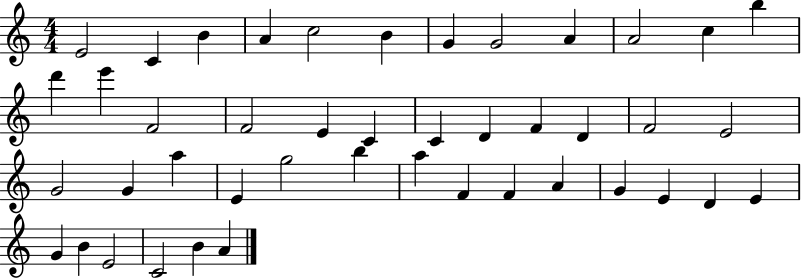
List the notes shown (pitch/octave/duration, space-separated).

E4/h C4/q B4/q A4/q C5/h B4/q G4/q G4/h A4/q A4/h C5/q B5/q D6/q E6/q F4/h F4/h E4/q C4/q C4/q D4/q F4/q D4/q F4/h E4/h G4/h G4/q A5/q E4/q G5/h B5/q A5/q F4/q F4/q A4/q G4/q E4/q D4/q E4/q G4/q B4/q E4/h C4/h B4/q A4/q